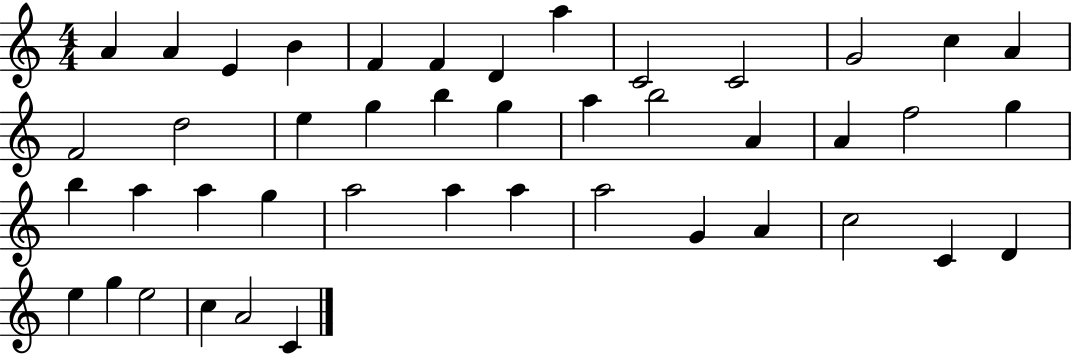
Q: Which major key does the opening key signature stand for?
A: C major